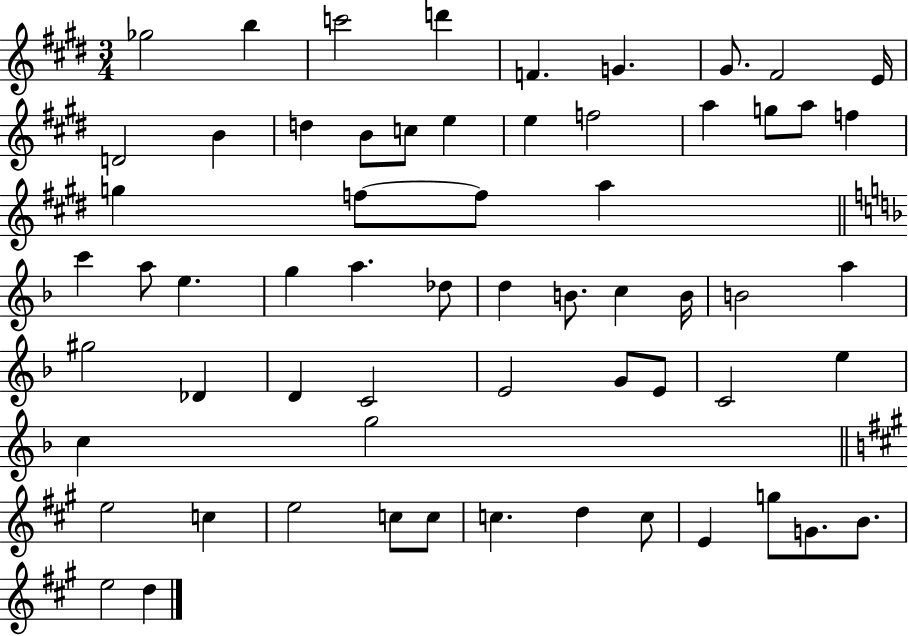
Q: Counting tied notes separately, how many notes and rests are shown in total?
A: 62